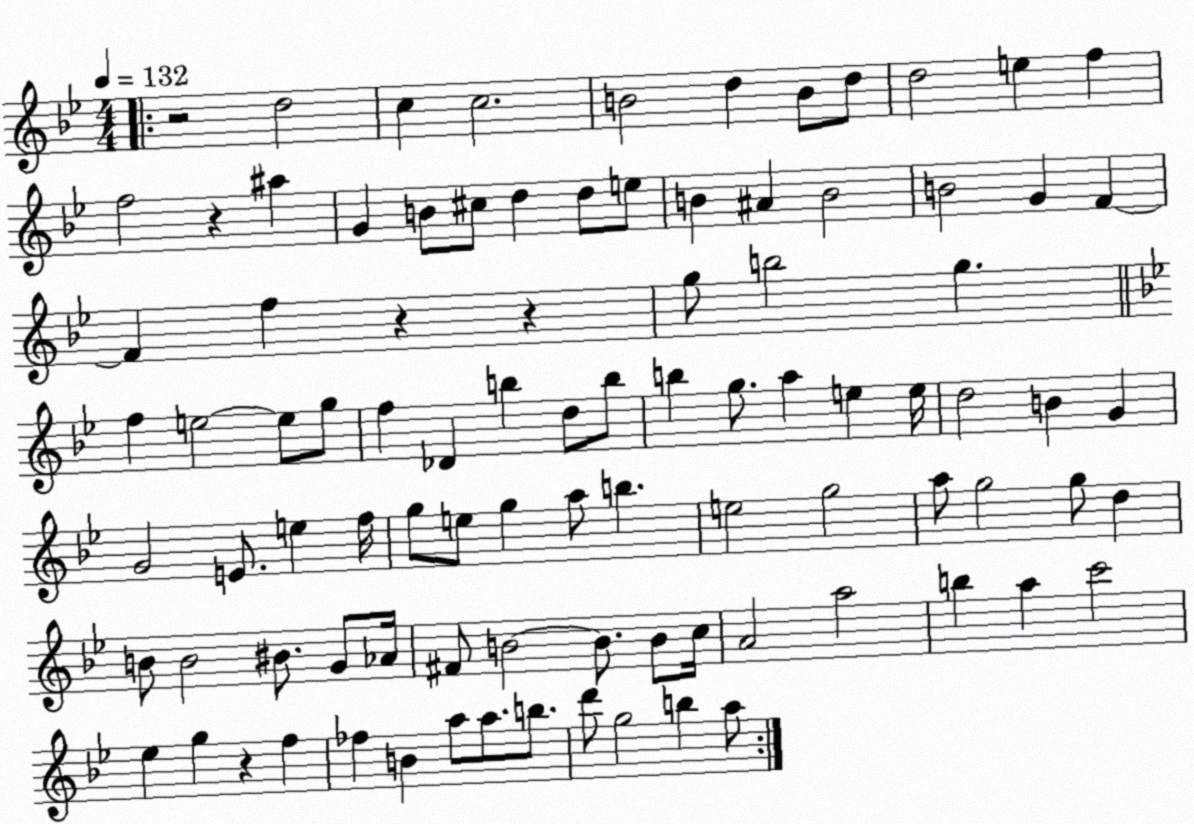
X:1
T:
M:4/4
L:1/8
Q:1/4=132
K:Bb
|: z4 d4 | c2 c6 | =B4 d2 =B d | d4 =e2 f2 |
f4 z2 ^a2 | G2 =B ^c d2 d =e | =B2 ^A2 =B4 | =B4 G2 F2- |
F2 f2 z2 z2 | g =b4 g3 ||
K:Gm
f2 =e4- =e g | f2 _D2 =b2 =d =b | =b2 g3/2 a2 =e2 =e/2 | d4 =B2 G2 |
G4 =E3/2 =e2 f/2 | g =e g2 a =b3 | =e4 g4 | a g4 g d2 |
=B =B4 ^B3/2 G _A/2 | ^F =B4- =B3/2 =B c/2 | A4 a4 | =b2 a2 c'4 |
e2 g2 z2 f2 | _f2 =B2 a a3/2 =b3/2 | d' g4 =b2 a :|